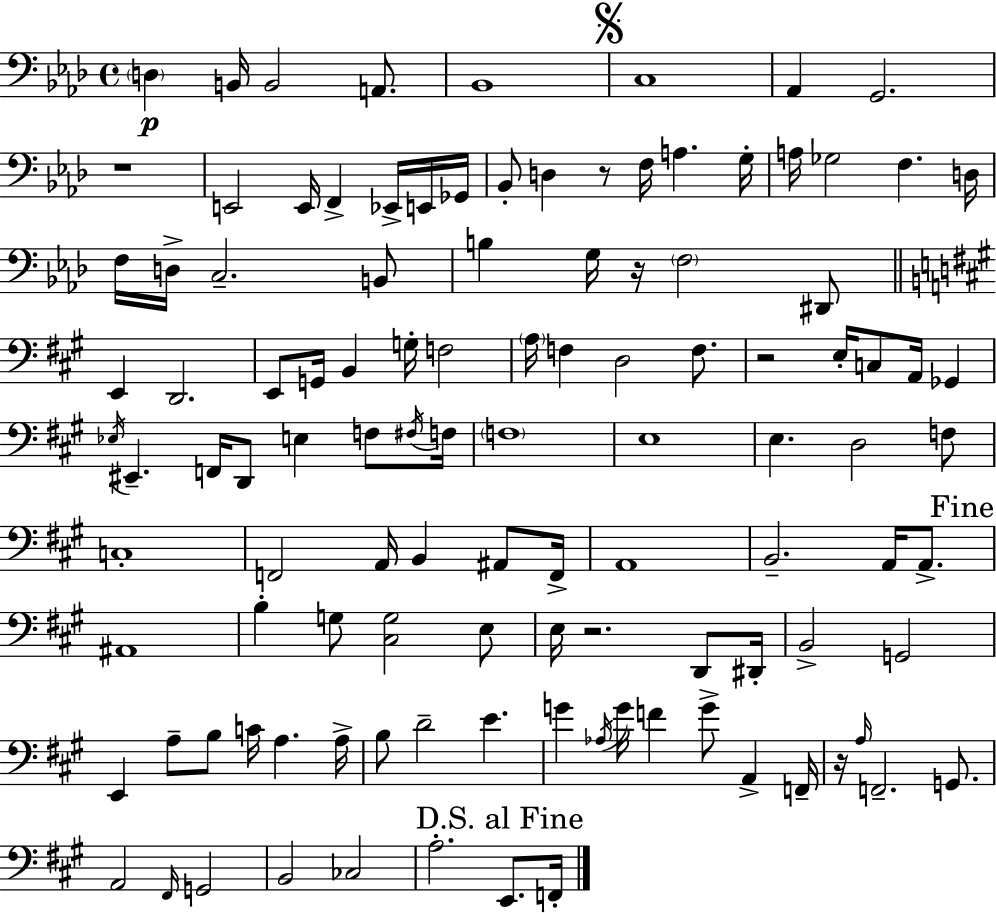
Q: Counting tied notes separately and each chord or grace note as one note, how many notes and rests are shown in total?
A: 112